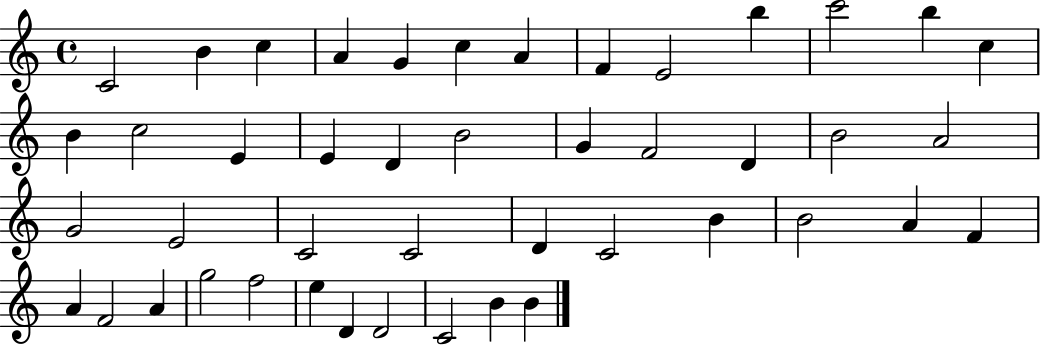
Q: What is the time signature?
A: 4/4